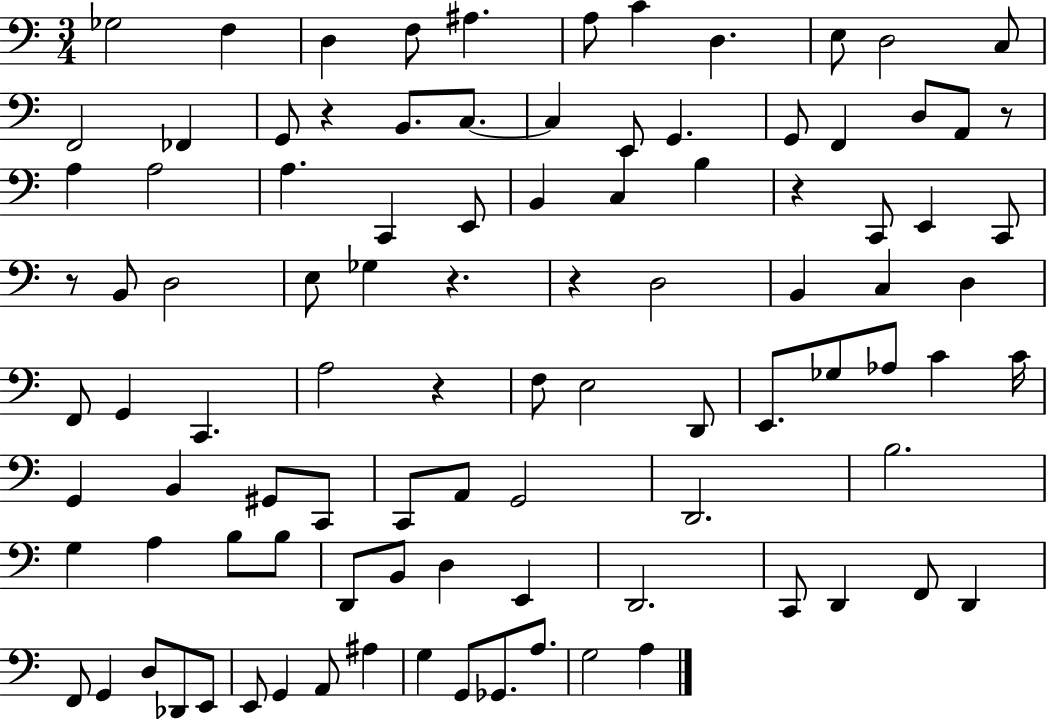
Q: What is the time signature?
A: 3/4